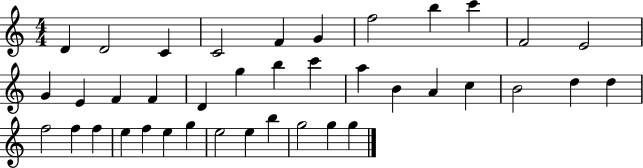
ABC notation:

X:1
T:
M:4/4
L:1/8
K:C
D2 D4 C2 | C4 F2 G2 | f4 b2 c'2 | F4 E4 |
G2 E2 F2 F2 | D2 g2 b2 c'2 | a2 B2 A2 c2 | B4 d2 d2 |
f4 f2 f2 | e2 f2 e2 g2 | e4 e2 b2 | g4 g2 g2 |]